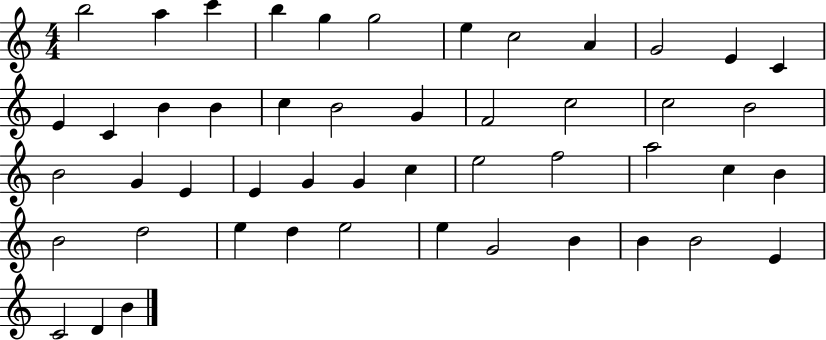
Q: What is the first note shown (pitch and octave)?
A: B5